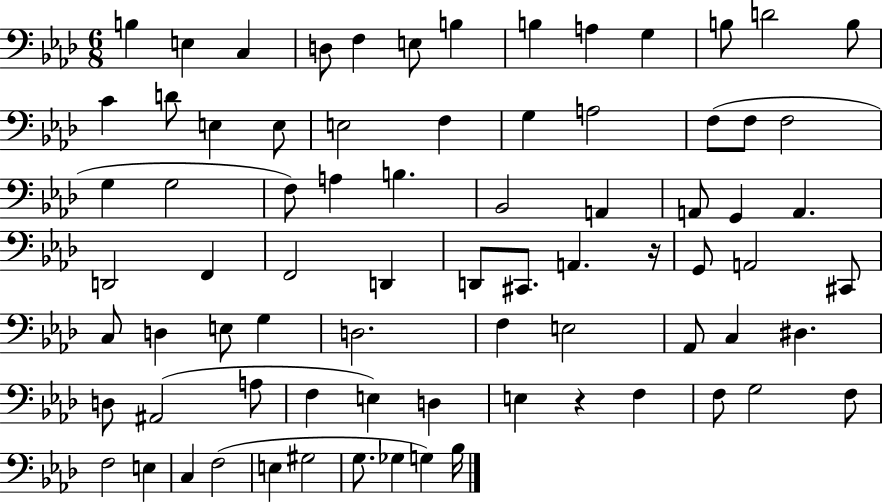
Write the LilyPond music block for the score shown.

{
  \clef bass
  \numericTimeSignature
  \time 6/8
  \key aes \major
  b4 e4 c4 | d8 f4 e8 b4 | b4 a4 g4 | b8 d'2 b8 | \break c'4 d'8 e4 e8 | e2 f4 | g4 a2 | f8( f8 f2 | \break g4 g2 | f8) a4 b4. | bes,2 a,4 | a,8 g,4 a,4. | \break d,2 f,4 | f,2 d,4 | d,8 cis,8. a,4. r16 | g,8 a,2 cis,8 | \break c8 d4 e8 g4 | d2. | f4 e2 | aes,8 c4 dis4. | \break d8 ais,2( a8 | f4 e4) d4 | e4 r4 f4 | f8 g2 f8 | \break f2 e4 | c4 f2( | e4 gis2 | g8. ges4 g4) bes16 | \break \bar "|."
}